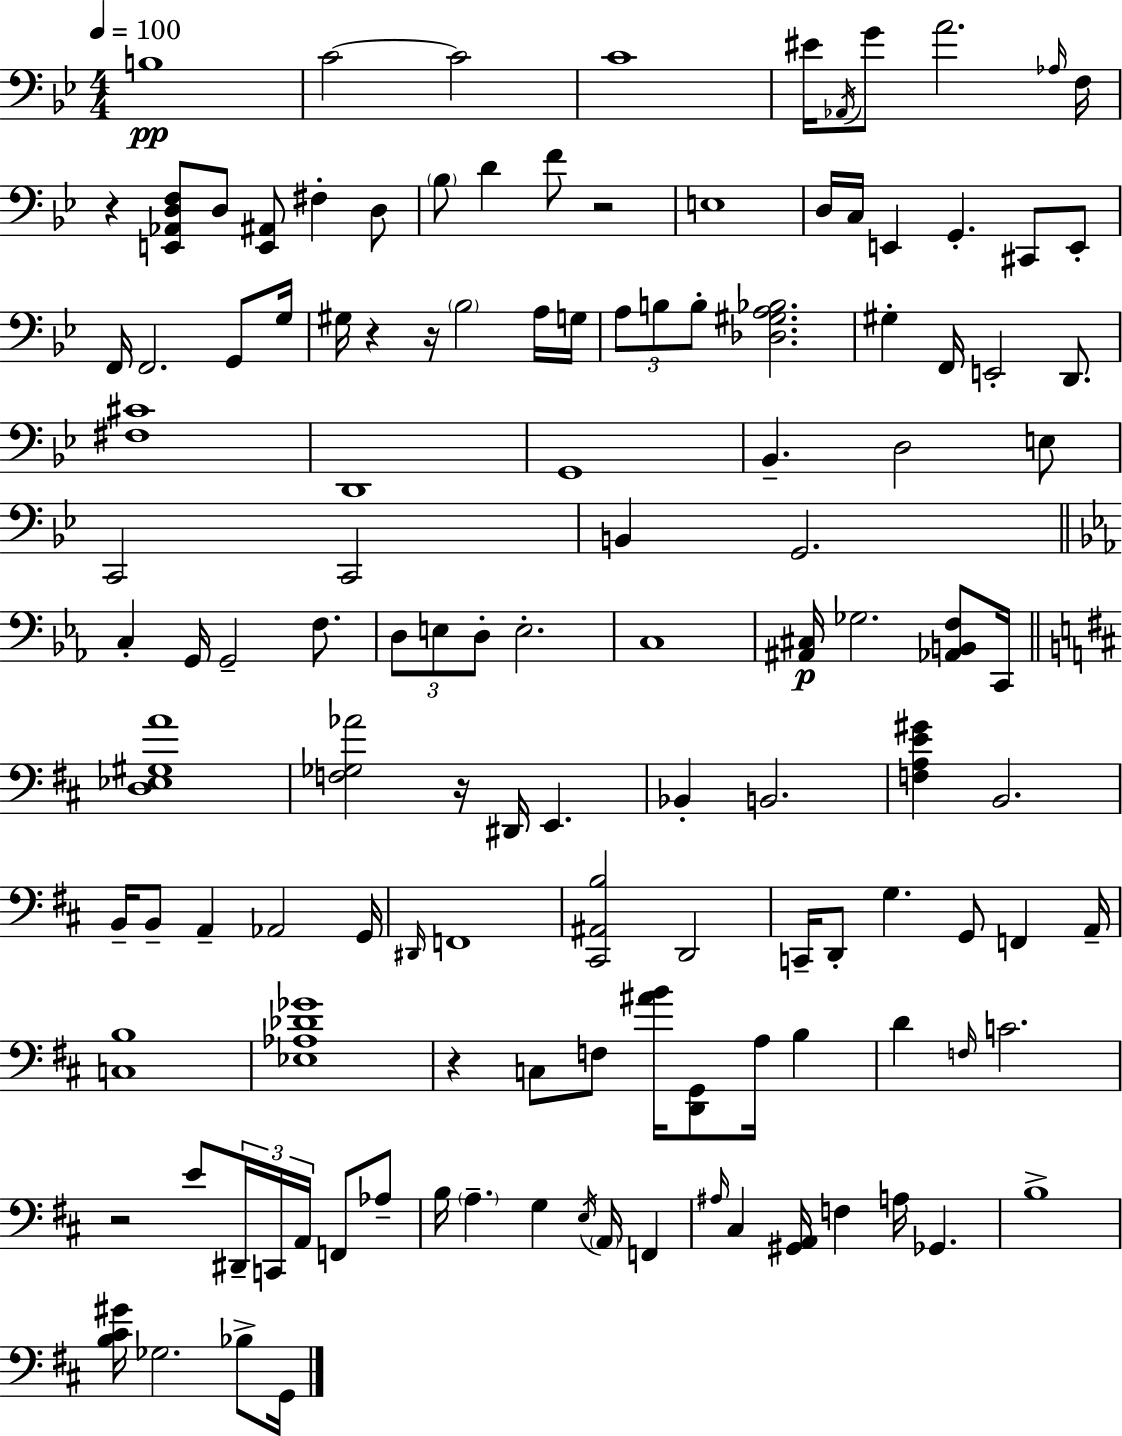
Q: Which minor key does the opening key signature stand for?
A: G minor